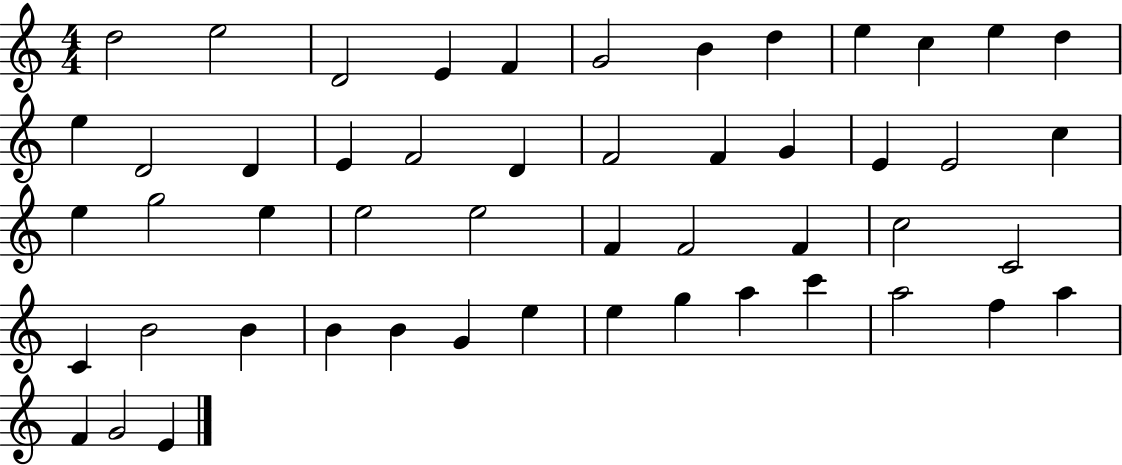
D5/h E5/h D4/h E4/q F4/q G4/h B4/q D5/q E5/q C5/q E5/q D5/q E5/q D4/h D4/q E4/q F4/h D4/q F4/h F4/q G4/q E4/q E4/h C5/q E5/q G5/h E5/q E5/h E5/h F4/q F4/h F4/q C5/h C4/h C4/q B4/h B4/q B4/q B4/q G4/q E5/q E5/q G5/q A5/q C6/q A5/h F5/q A5/q F4/q G4/h E4/q